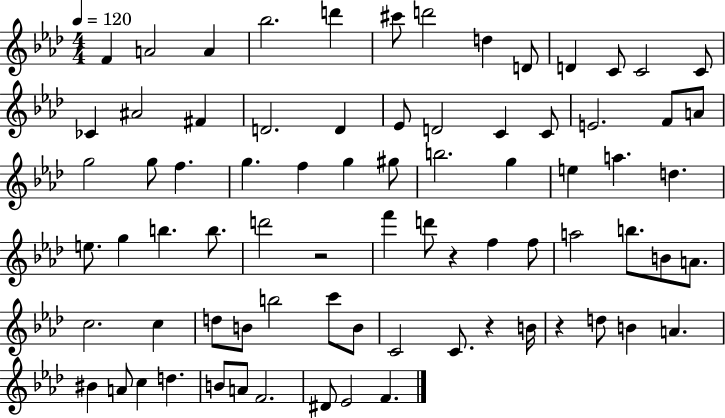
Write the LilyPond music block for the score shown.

{
  \clef treble
  \numericTimeSignature
  \time 4/4
  \key aes \major
  \tempo 4 = 120
  f'4 a'2 a'4 | bes''2. d'''4 | cis'''8 d'''2 d''4 d'8 | d'4 c'8 c'2 c'8 | \break ces'4 ais'2 fis'4 | d'2. d'4 | ees'8 d'2 c'4 c'8 | e'2. f'8 a'8 | \break g''2 g''8 f''4. | g''4. f''4 g''4 gis''8 | b''2. g''4 | e''4 a''4. d''4. | \break e''8. g''4 b''4. b''8. | d'''2 r2 | f'''4 d'''8 r4 f''4 f''8 | a''2 b''8. b'8 a'8. | \break c''2. c''4 | d''8 b'8 b''2 c'''8 b'8 | c'2 c'8. r4 b'16 | r4 d''8 b'4 a'4. | \break bis'4 a'8 c''4 d''4. | b'8 a'8 f'2. | dis'8 ees'2 f'4. | \bar "|."
}